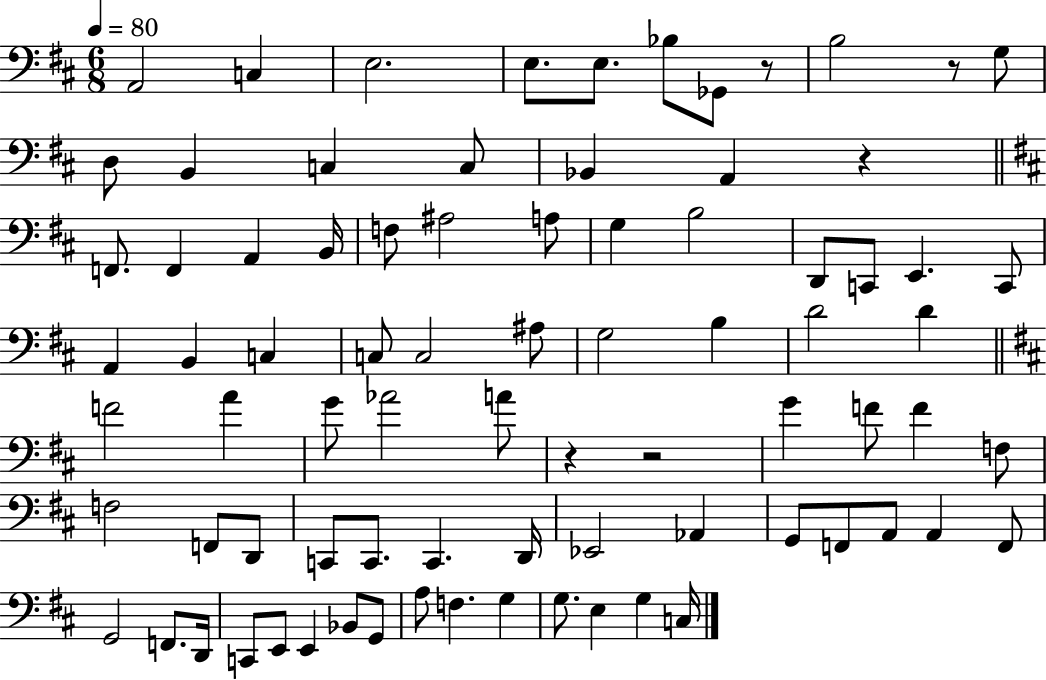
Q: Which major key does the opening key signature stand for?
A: D major